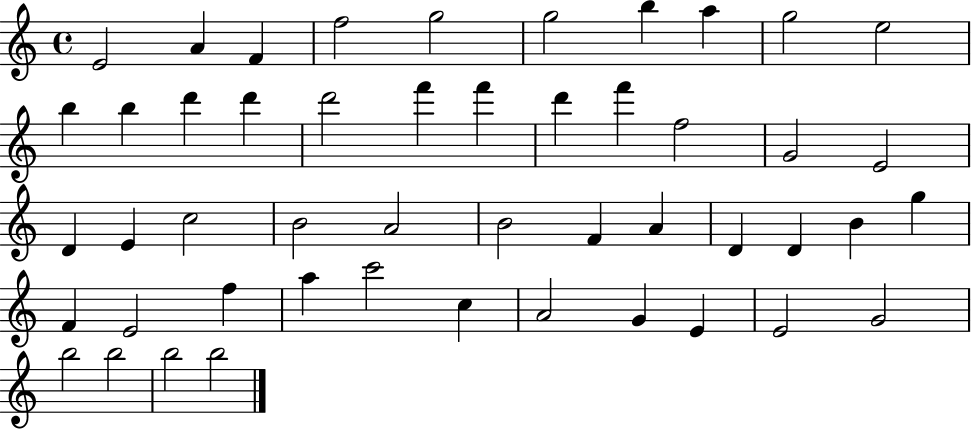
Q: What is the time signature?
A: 4/4